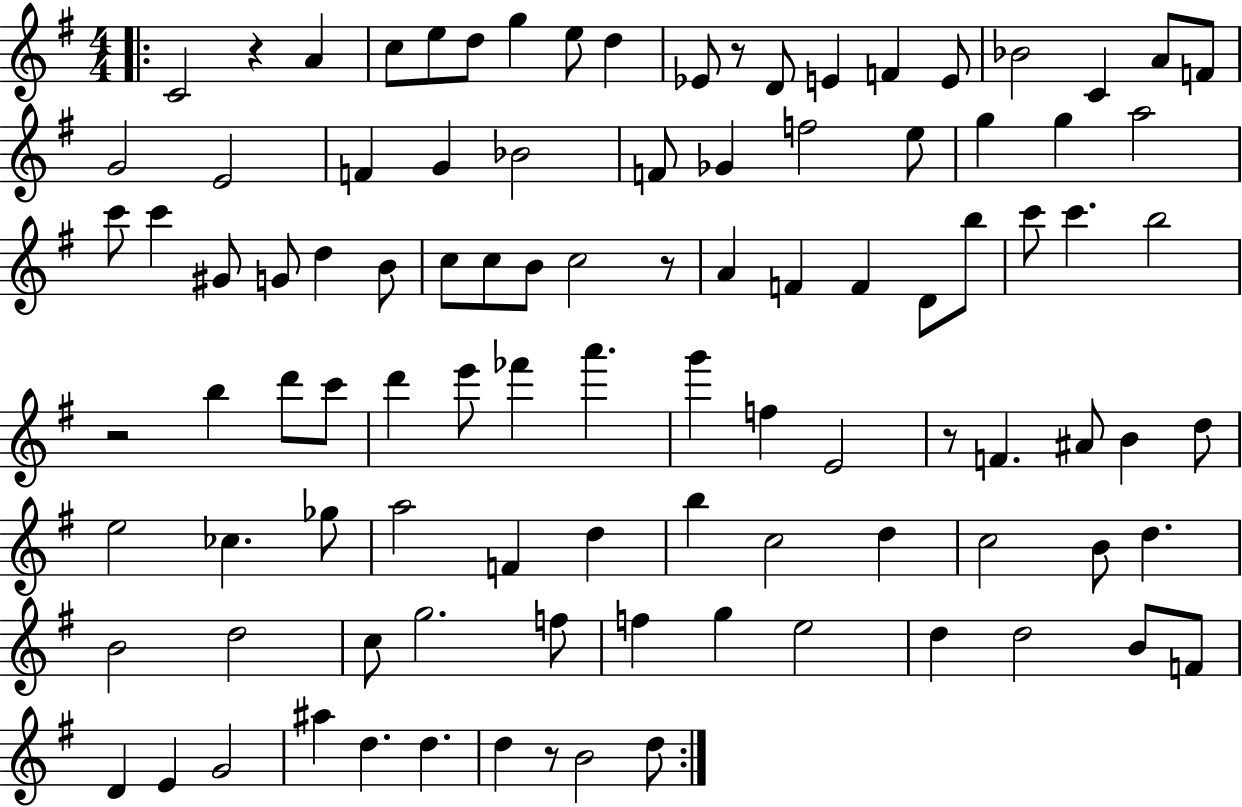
{
  \clef treble
  \numericTimeSignature
  \time 4/4
  \key g \major
  \repeat volta 2 { \bar ".|:" c'2 r4 a'4 | c''8 e''8 d''8 g''4 e''8 d''4 | ees'8 r8 d'8 e'4 f'4 e'8 | bes'2 c'4 a'8 f'8 | \break g'2 e'2 | f'4 g'4 bes'2 | f'8 ges'4 f''2 e''8 | g''4 g''4 a''2 | \break c'''8 c'''4 gis'8 g'8 d''4 b'8 | c''8 c''8 b'8 c''2 r8 | a'4 f'4 f'4 d'8 b''8 | c'''8 c'''4. b''2 | \break r2 b''4 d'''8 c'''8 | d'''4 e'''8 fes'''4 a'''4. | g'''4 f''4 e'2 | r8 f'4. ais'8 b'4 d''8 | \break e''2 ces''4. ges''8 | a''2 f'4 d''4 | b''4 c''2 d''4 | c''2 b'8 d''4. | \break b'2 d''2 | c''8 g''2. f''8 | f''4 g''4 e''2 | d''4 d''2 b'8 f'8 | \break d'4 e'4 g'2 | ais''4 d''4. d''4. | d''4 r8 b'2 d''8 | }
}